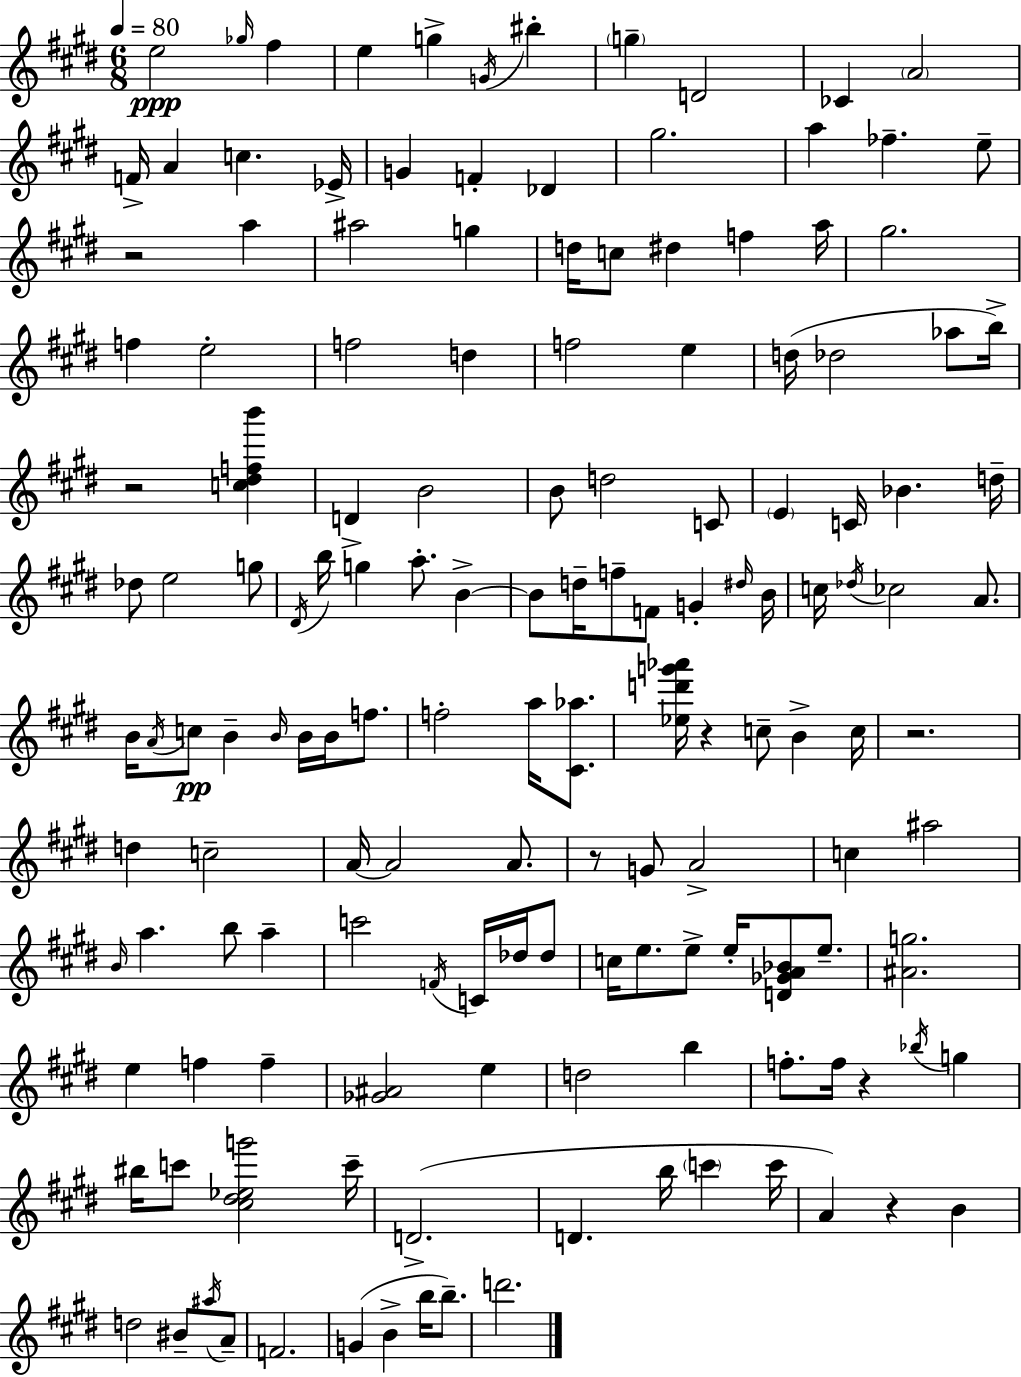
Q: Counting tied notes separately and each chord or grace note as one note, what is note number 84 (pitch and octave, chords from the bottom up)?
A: B4